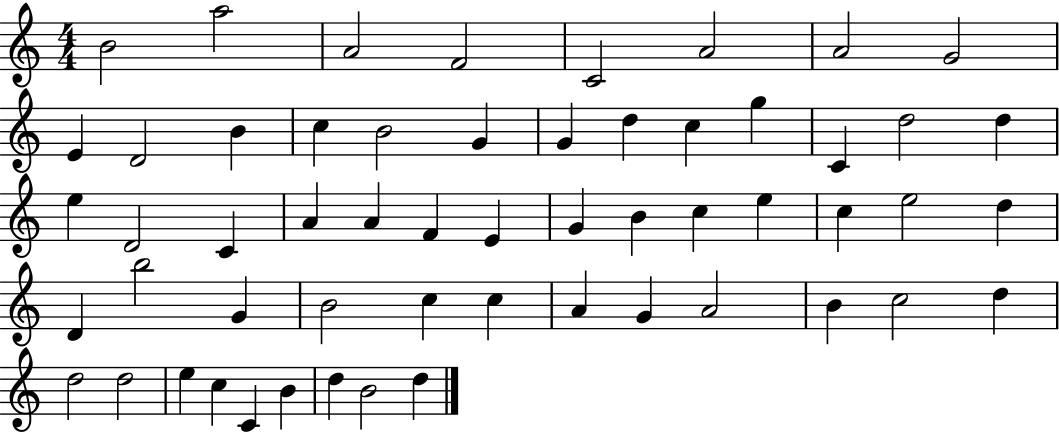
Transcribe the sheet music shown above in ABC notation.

X:1
T:
M:4/4
L:1/8
K:C
B4 a4 | A4 F4 | C4 A4 | A4 G4 |
E2 D4 B2 | c2 B4 G2 | G2 d2 c2 g2 | C2 d4 d2 |
e2 D4 C2 | A2 A2 F2 E2 | G2 B2 c2 e2 | c2 e4 d2 |
D2 b4 G2 | B4 c2 c2 | A2 G2 A4 | B2 c4 d2 |
d4 d4 | e2 c2 C2 B2 | d2 B4 d2 |]